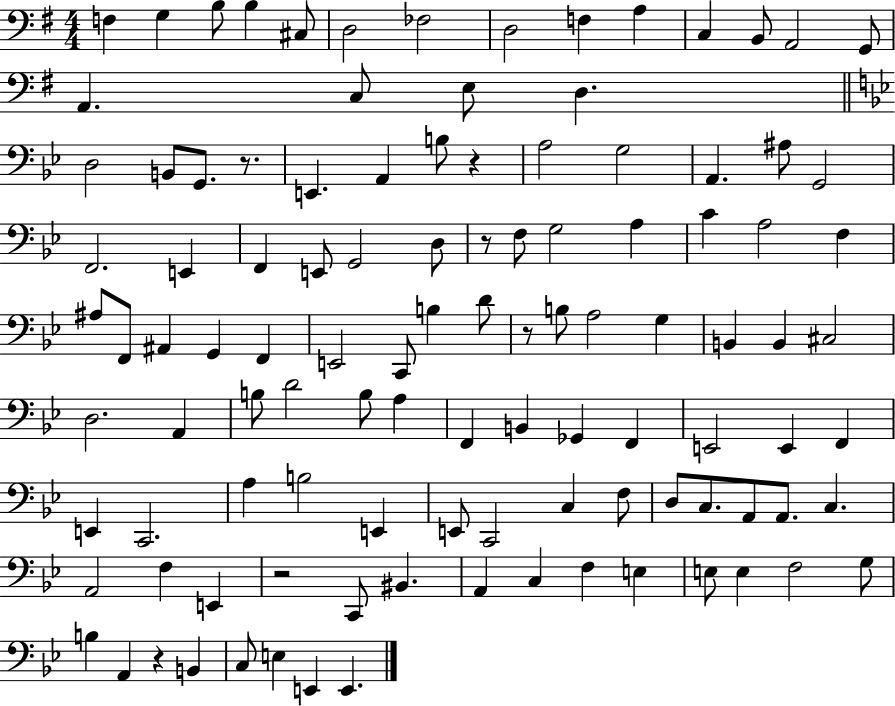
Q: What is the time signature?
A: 4/4